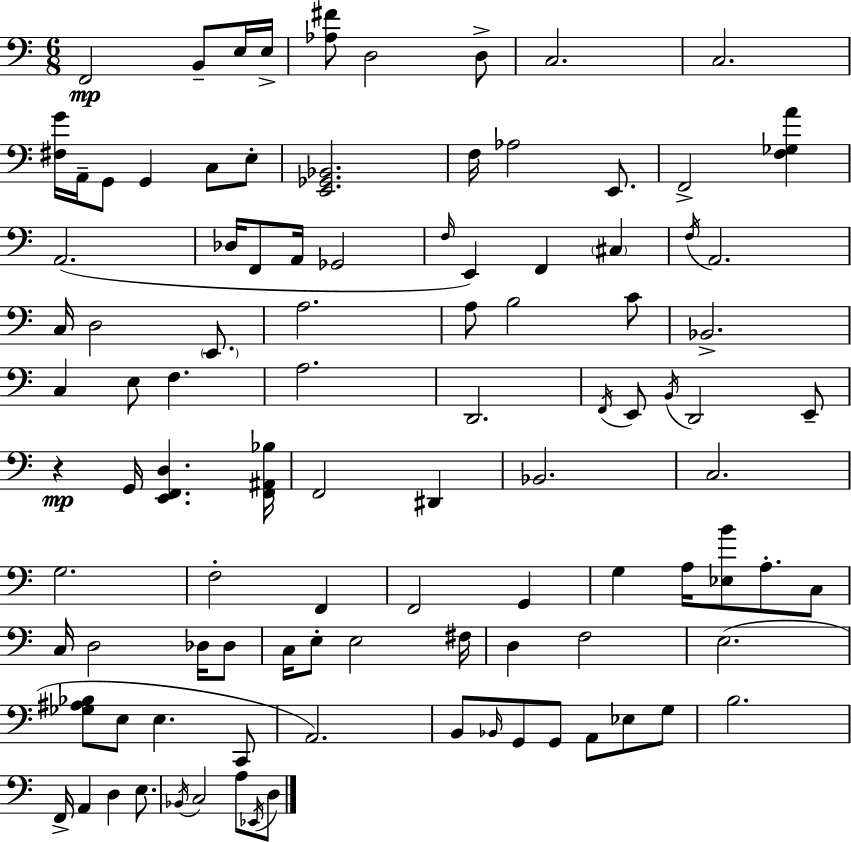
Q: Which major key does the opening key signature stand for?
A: C major